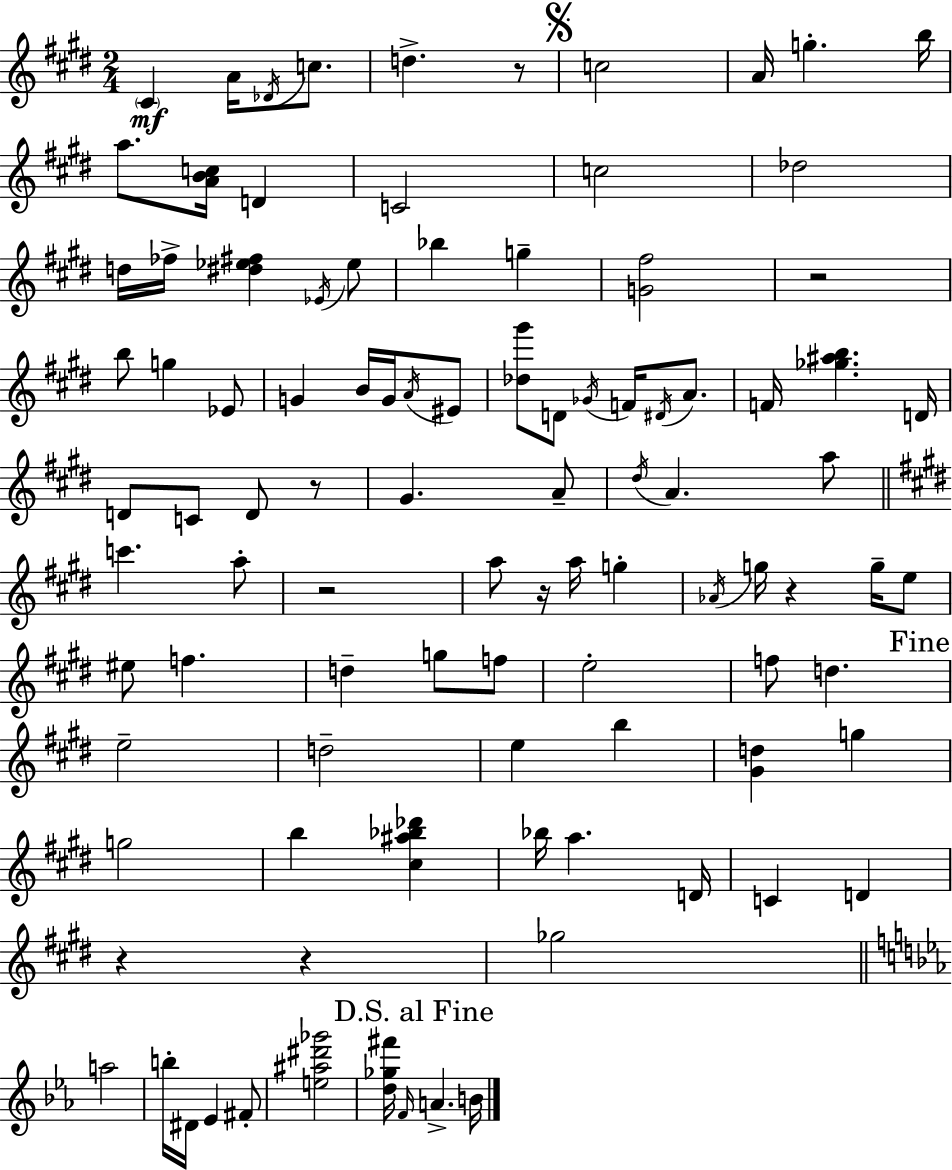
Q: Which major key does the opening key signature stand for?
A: E major